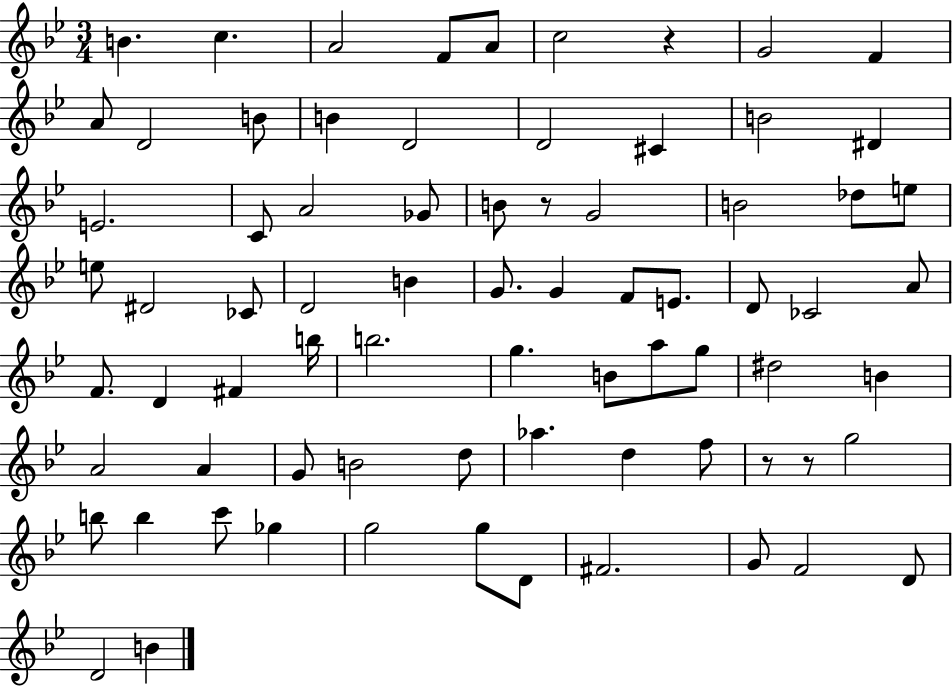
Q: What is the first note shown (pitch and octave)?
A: B4